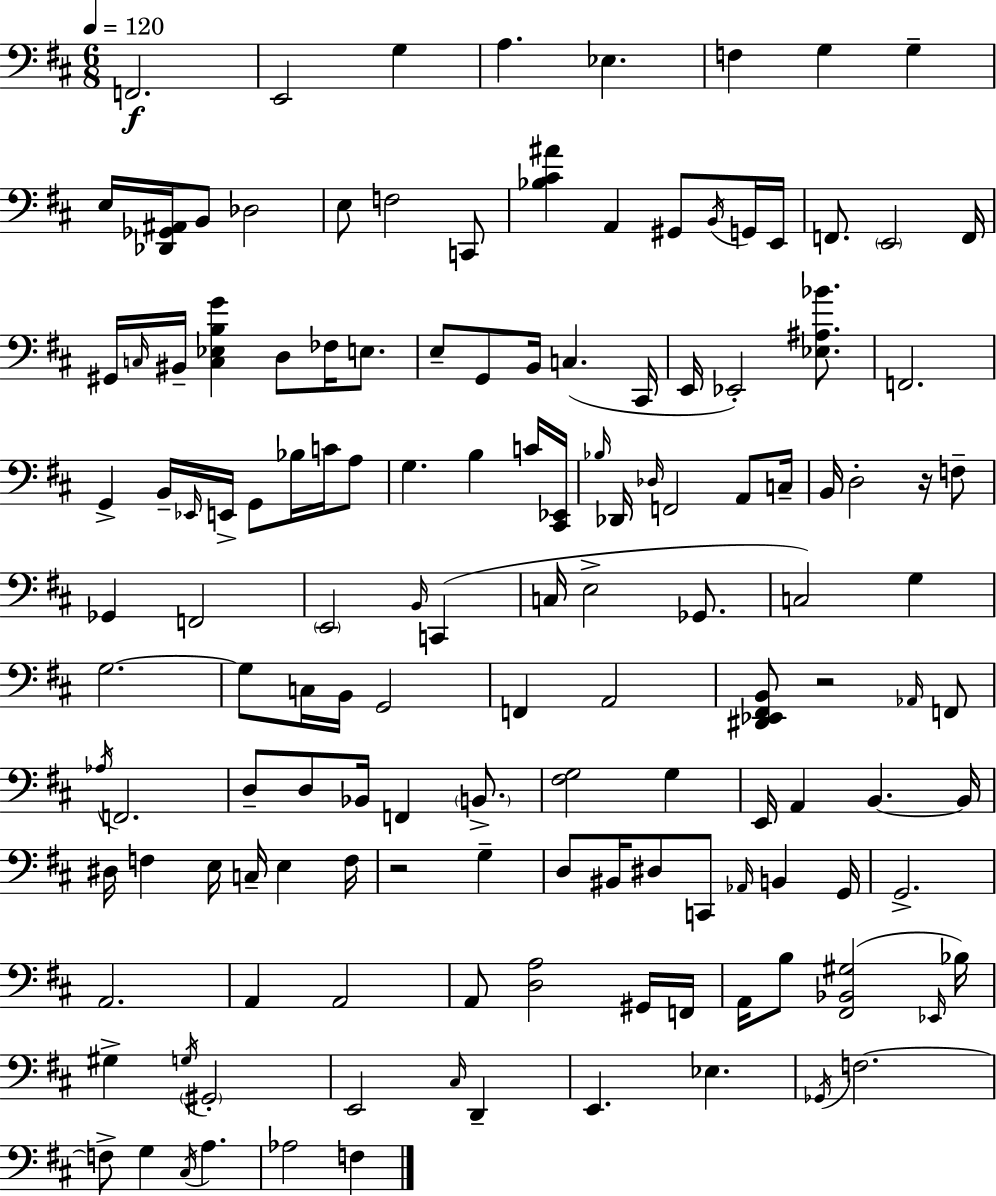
F2/h. E2/h G3/q A3/q. Eb3/q. F3/q G3/q G3/q E3/s [Db2,Gb2,A#2]/s B2/e Db3/h E3/e F3/h C2/e [Bb3,C#4,A#4]/q A2/q G#2/e {B2/s} G2/s E2/s F2/e. E2/h F2/s G#2/s {C3/s} B#2/s [C3,Eb3,B3,G4]/q D3/e Fb3/s E3/e. E3/e G2/e B2/s C3/q. C#2/s E2/s Eb2/h [Eb3,A#3,Bb4]/e. F2/h. G2/q B2/s {Eb2/s} E2/s G2/e Bb3/s C4/s A3/e G3/q. B3/q C4/s [C#2,Eb2]/s {Bb3/s} Db2/s {Db3/s} F2/h A2/e C3/s B2/s D3/h R/s F3/e Gb2/q F2/h E2/h {B2/s} C2/q C3/s E3/h Gb2/e. C3/h G3/q G3/h. G3/e C3/s B2/s G2/h F2/q A2/h [D#2,Eb2,F#2,B2]/e R/h {Ab2/s} F2/e {Ab3/s} F2/h. D3/e D3/e Bb2/s F2/q B2/e. [F#3,G3]/h G3/q E2/s A2/q B2/q. B2/s D#3/s F3/q E3/s C3/s E3/q F3/s R/h G3/q D3/e B#2/s D#3/e C2/e {Ab2/s} B2/q G2/s G2/h. A2/h. A2/q A2/h A2/e [D3,A3]/h G#2/s F2/s A2/s B3/e [F#2,Bb2,G#3]/h {Eb2/s} Bb3/s G#3/q {G3/s} G#2/h E2/h {C#3/s} D2/q E2/q. Eb3/q. {Gb2/s} F3/h. F3/e G3/q {C#3/s} A3/q. Ab3/h F3/q